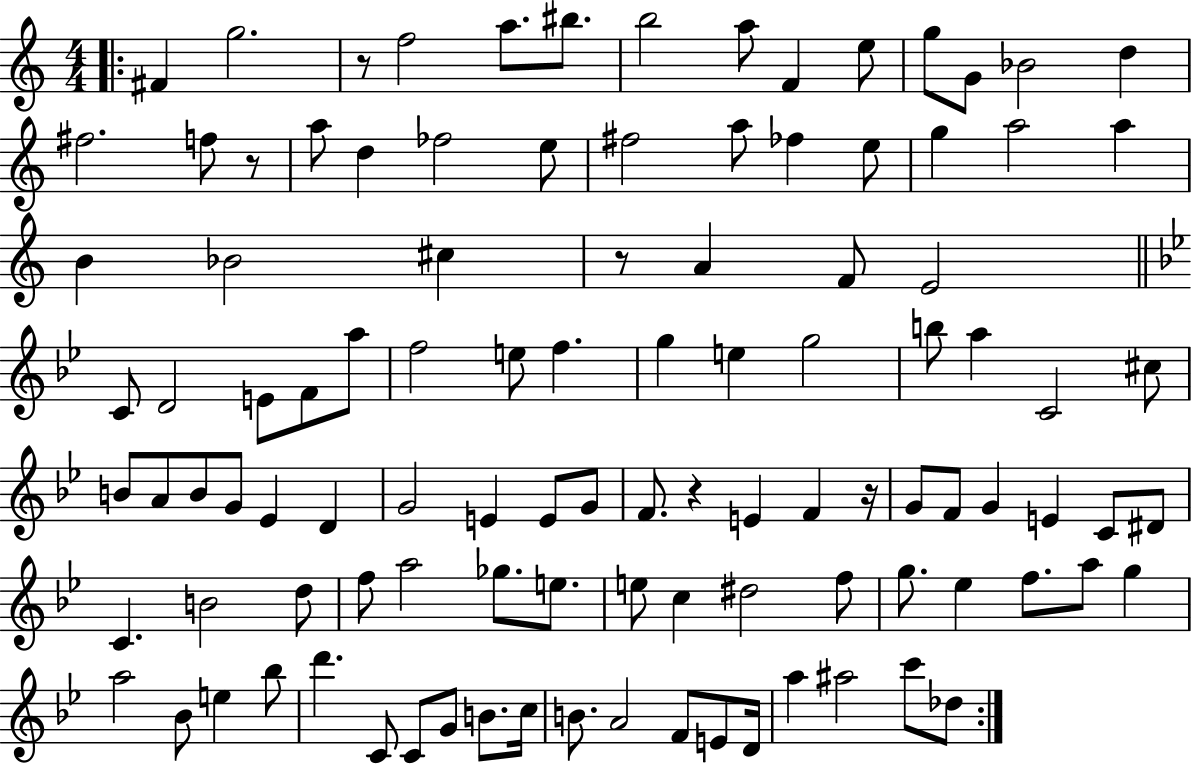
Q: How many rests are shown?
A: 5